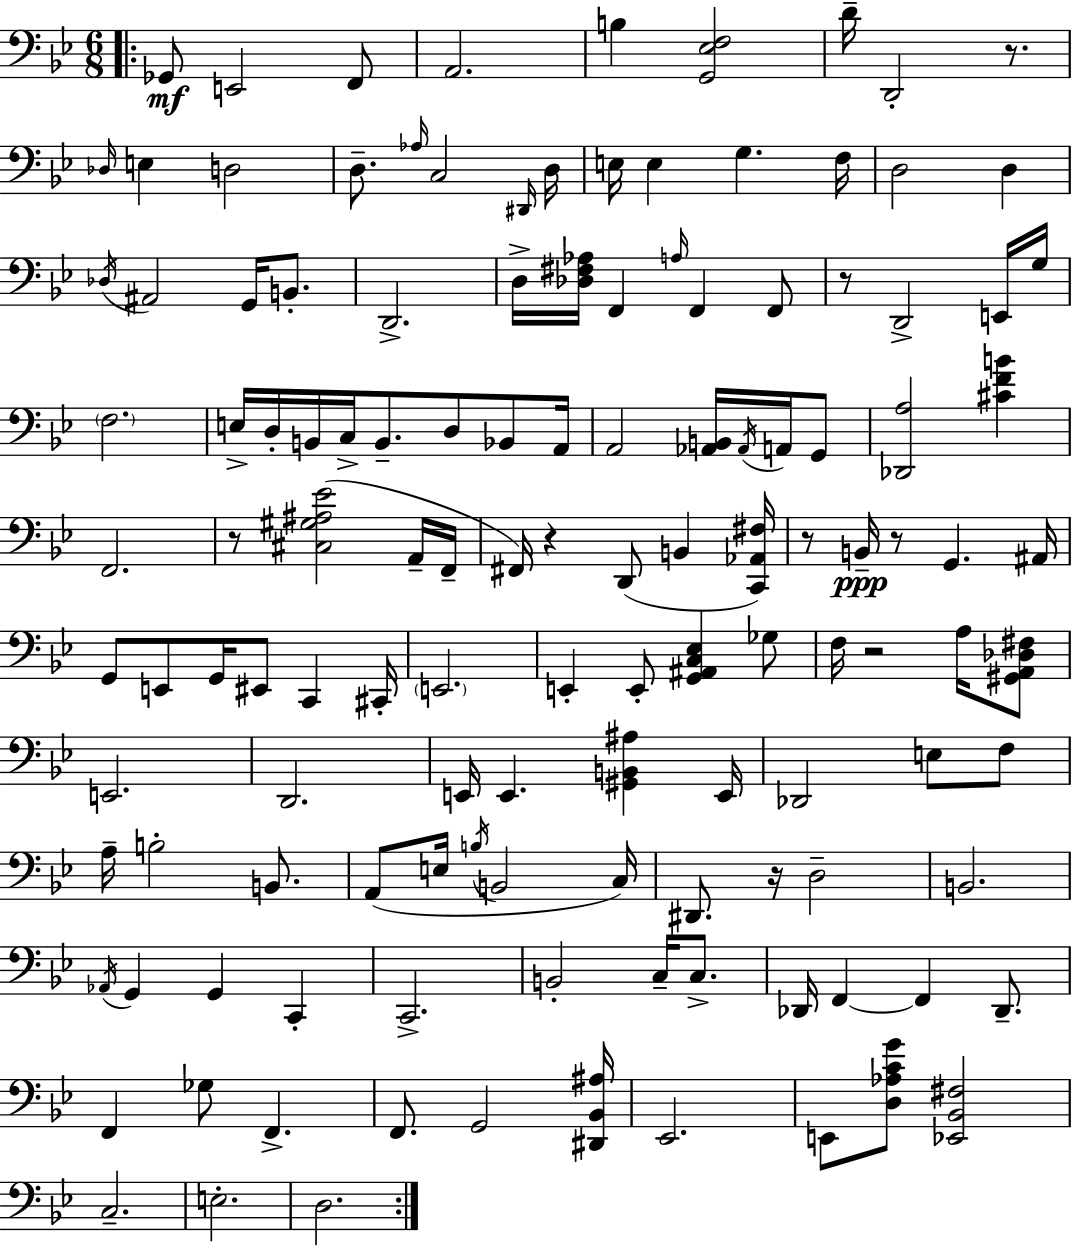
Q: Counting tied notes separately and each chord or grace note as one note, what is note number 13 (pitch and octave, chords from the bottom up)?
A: Ab3